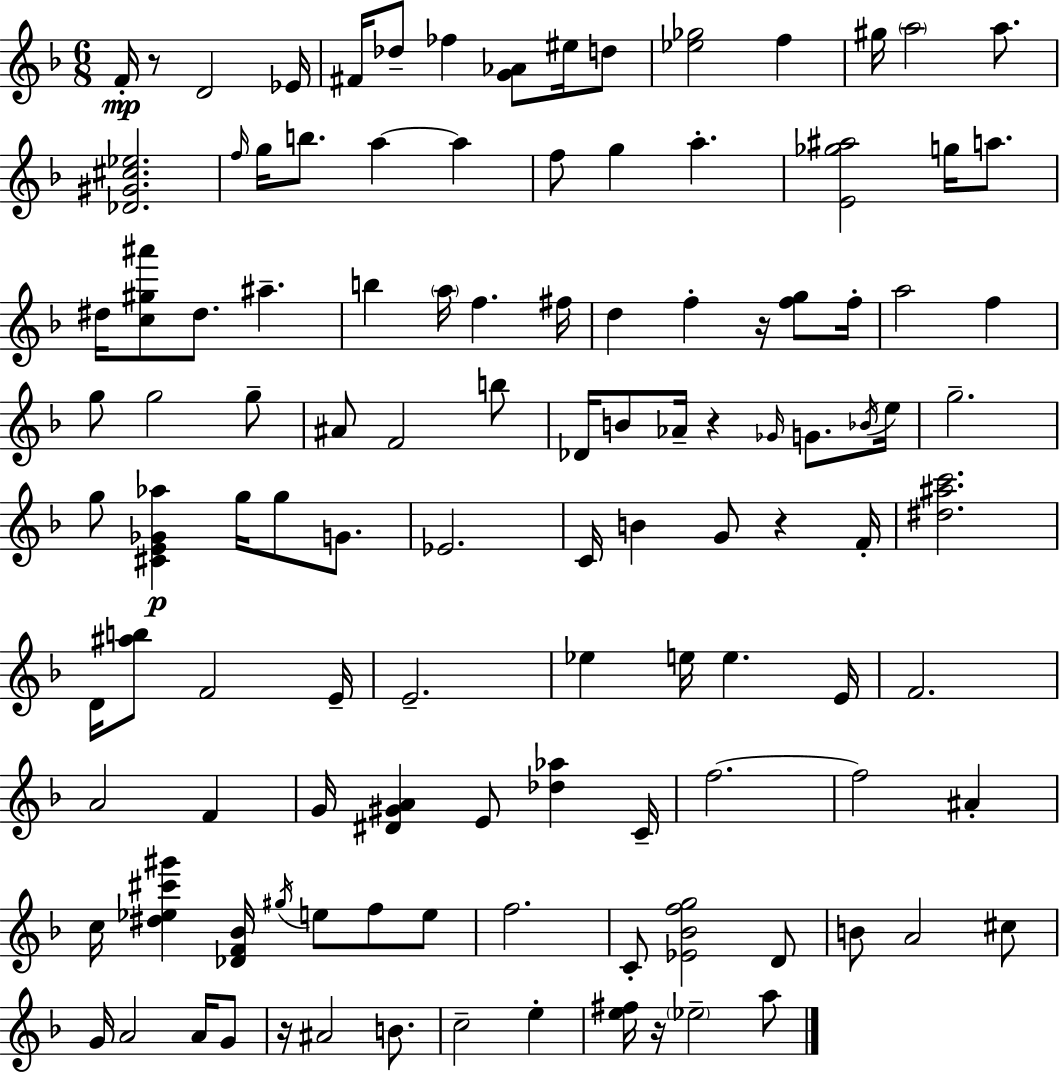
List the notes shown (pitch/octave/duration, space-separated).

F4/s R/e D4/h Eb4/s F#4/s Db5/e Fb5/q [G4,Ab4]/e E#5/s D5/e [Eb5,Gb5]/h F5/q G#5/s A5/h A5/e. [Db4,G#4,C#5,Eb5]/h. {F5/s} G5/s B5/e. A5/q A5/q F5/e G5/q A5/q. [E4,Gb5,A#5]/h G5/s A5/e. D#5/s [C5,G#5,A#6]/e D#5/e. A#5/q. B5/q A5/s F5/q. F#5/s D5/q F5/q R/s [F5,G5]/e F5/s A5/h F5/q G5/e G5/h G5/e A#4/e F4/h B5/e Db4/s B4/e Ab4/s R/q {Gb4/s} G4/e. {Bb4/s} E5/s G5/h. G5/e [C#4,E4,Gb4,Ab5]/q G5/s G5/e G4/e. Eb4/h. C4/s B4/q G4/e R/q F4/s [D#5,A#5,C6]/h. D4/s [A#5,B5]/e F4/h E4/s E4/h. Eb5/q E5/s E5/q. E4/s F4/h. A4/h F4/q G4/s [D#4,G#4,A4]/q E4/e [Db5,Ab5]/q C4/s F5/h. F5/h A#4/q C5/s [D#5,Eb5,C#6,G#6]/q [Db4,F4,Bb4]/s {G#5/s} E5/e F5/e E5/e F5/h. C4/e [Eb4,Bb4,F5,G5]/h D4/e B4/e A4/h C#5/e G4/s A4/h A4/s G4/e R/s A#4/h B4/e. C5/h E5/q [E5,F#5]/s R/s Eb5/h A5/e